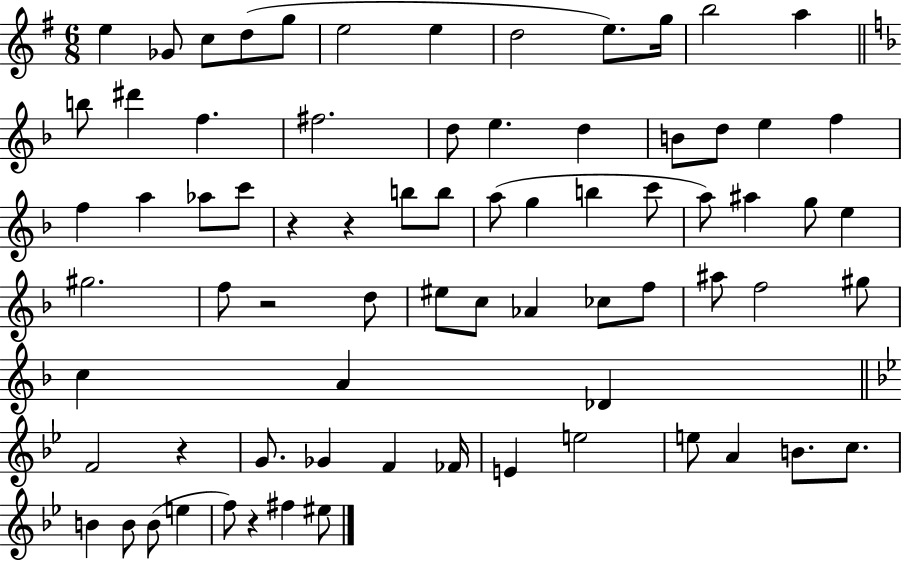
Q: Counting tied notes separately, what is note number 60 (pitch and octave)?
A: A4